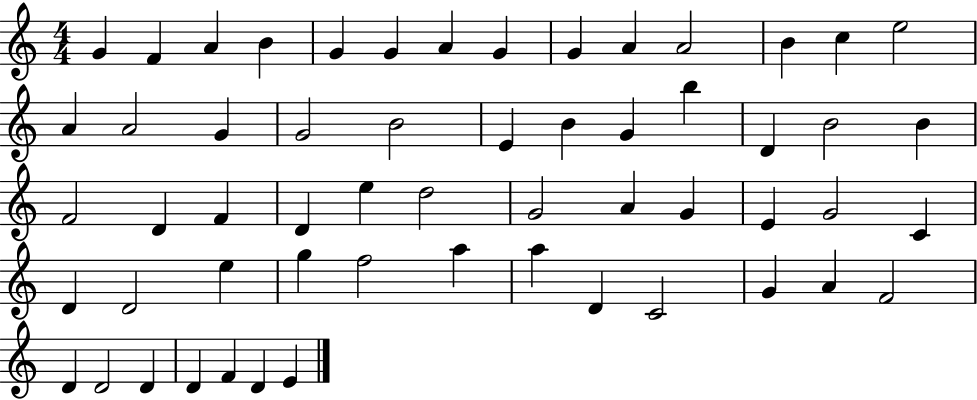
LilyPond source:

{
  \clef treble
  \numericTimeSignature
  \time 4/4
  \key c \major
  g'4 f'4 a'4 b'4 | g'4 g'4 a'4 g'4 | g'4 a'4 a'2 | b'4 c''4 e''2 | \break a'4 a'2 g'4 | g'2 b'2 | e'4 b'4 g'4 b''4 | d'4 b'2 b'4 | \break f'2 d'4 f'4 | d'4 e''4 d''2 | g'2 a'4 g'4 | e'4 g'2 c'4 | \break d'4 d'2 e''4 | g''4 f''2 a''4 | a''4 d'4 c'2 | g'4 a'4 f'2 | \break d'4 d'2 d'4 | d'4 f'4 d'4 e'4 | \bar "|."
}